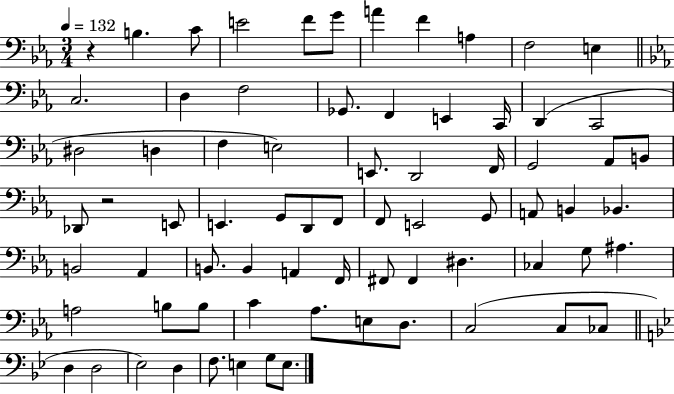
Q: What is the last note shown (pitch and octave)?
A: E3